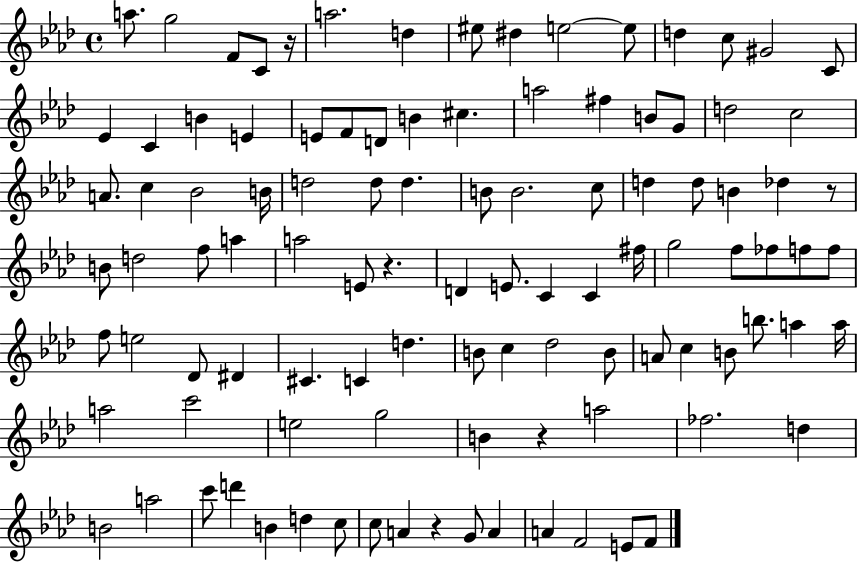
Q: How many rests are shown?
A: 5